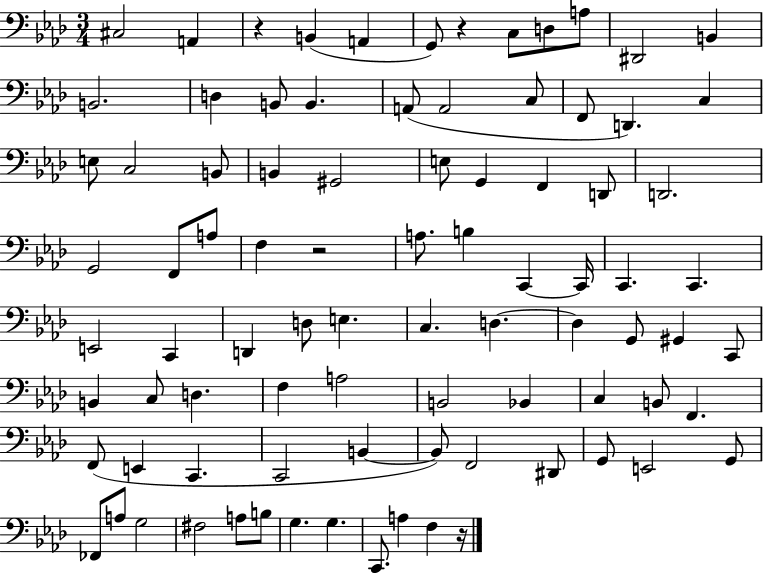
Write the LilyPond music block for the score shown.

{
  \clef bass
  \numericTimeSignature
  \time 3/4
  \key aes \major
  cis2 a,4 | r4 b,4( a,4 | g,8) r4 c8 d8 a8 | dis,2 b,4 | \break b,2. | d4 b,8 b,4. | a,8( a,2 c8 | f,8 d,4.) c4 | \break e8 c2 b,8 | b,4 gis,2 | e8 g,4 f,4 d,8 | d,2. | \break g,2 f,8 a8 | f4 r2 | a8. b4 c,4~ c,16 | c,4. c,4. | \break e,2 c,4 | d,4 d8 e4. | c4. d4.~ | d4 g,8 gis,4 c,8 | \break b,4 c8 d4. | f4 a2 | b,2 bes,4 | c4 b,8 f,4. | \break f,8( e,4 c,4. | c,2 b,4~ | b,8) f,2 dis,8 | g,8 e,2 g,8 | \break fes,8 a8 g2 | fis2 a8 b8 | g4. g4. | c,8. a4 f4 r16 | \break \bar "|."
}